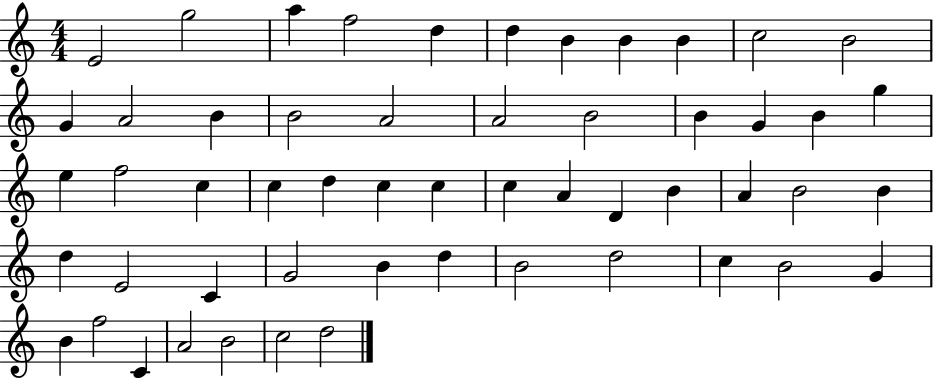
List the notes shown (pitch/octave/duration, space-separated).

E4/h G5/h A5/q F5/h D5/q D5/q B4/q B4/q B4/q C5/h B4/h G4/q A4/h B4/q B4/h A4/h A4/h B4/h B4/q G4/q B4/q G5/q E5/q F5/h C5/q C5/q D5/q C5/q C5/q C5/q A4/q D4/q B4/q A4/q B4/h B4/q D5/q E4/h C4/q G4/h B4/q D5/q B4/h D5/h C5/q B4/h G4/q B4/q F5/h C4/q A4/h B4/h C5/h D5/h